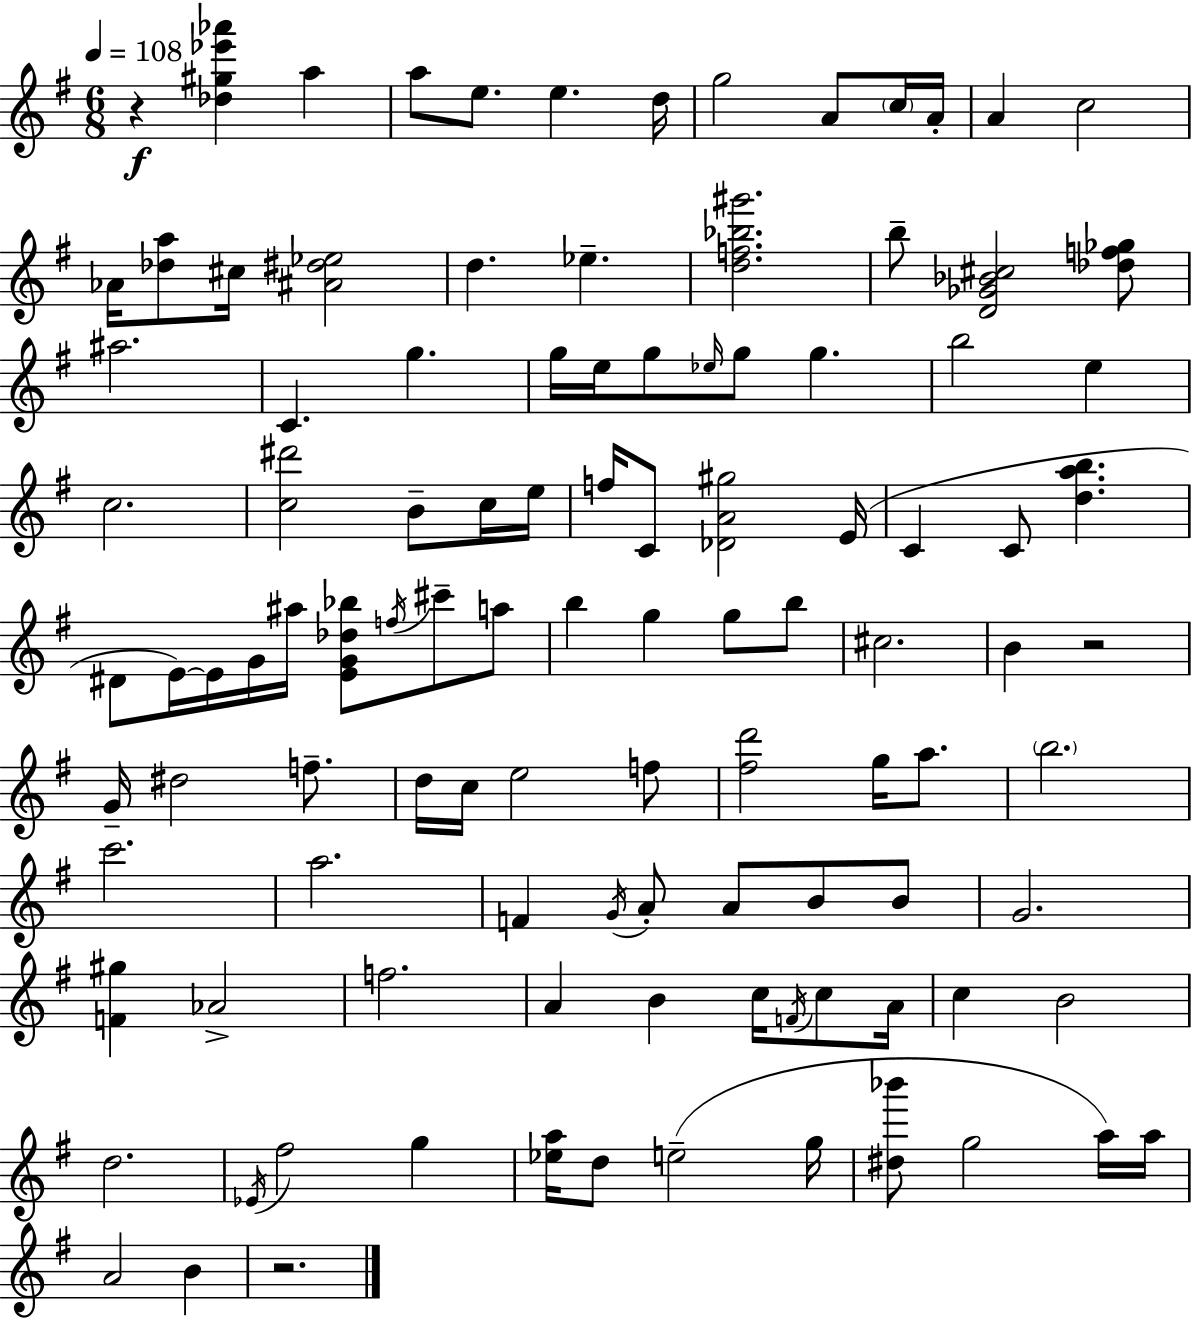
X:1
T:
M:6/8
L:1/8
Q:1/4=108
K:Em
!f!z2 [_d^g_e'_a']2 =a2 | a e3/2 e3 d/2 | g4 A c/2 .A/2 | A2 c4 |
_A/2 [_d=a] ^c/2 [^A^d_e]4 | d3 !tenuto!_e3 | [d=f_b^g']6 | !tenuto!b [D_G_B^c]4 [_d=f_g] |
^a6 | C3 g3 | g/2 e/2 g {_e/2} g g3 | b4 e2 |
c6 | [c^d']4 !tenuto!B c/2 e/2 | =f/2 C [_DA^g]4 (E/2 | C2 C [dab]3 |
^D E/2-) E/2 G/2 ^a/2 [EG_d_b] {/=f/2} !tenuto!^c' =a | b2 g2 g b | ^c6 | B2 z4 |
!tenuto!G/2 ^d4 !tenuto!=f3/2 | d/2 c/2 e4 =f | [fd']4 g/2 a3/2 | b6 |
c'6 | a6 | =F2 {/G/2} .A A B B | G6 |
[=F^g]2 !accent!_A4 | =f6 | A2 B2 c/2 {/=F/2} c A/2 | c2 B4 |
d6 | {/_E/2} f4 g2 | [_ea]/2 d (!tenuto!=e4 g/2 | [^d_b'] g4 a/2) a/2 |
A4 B2 | z6 |]